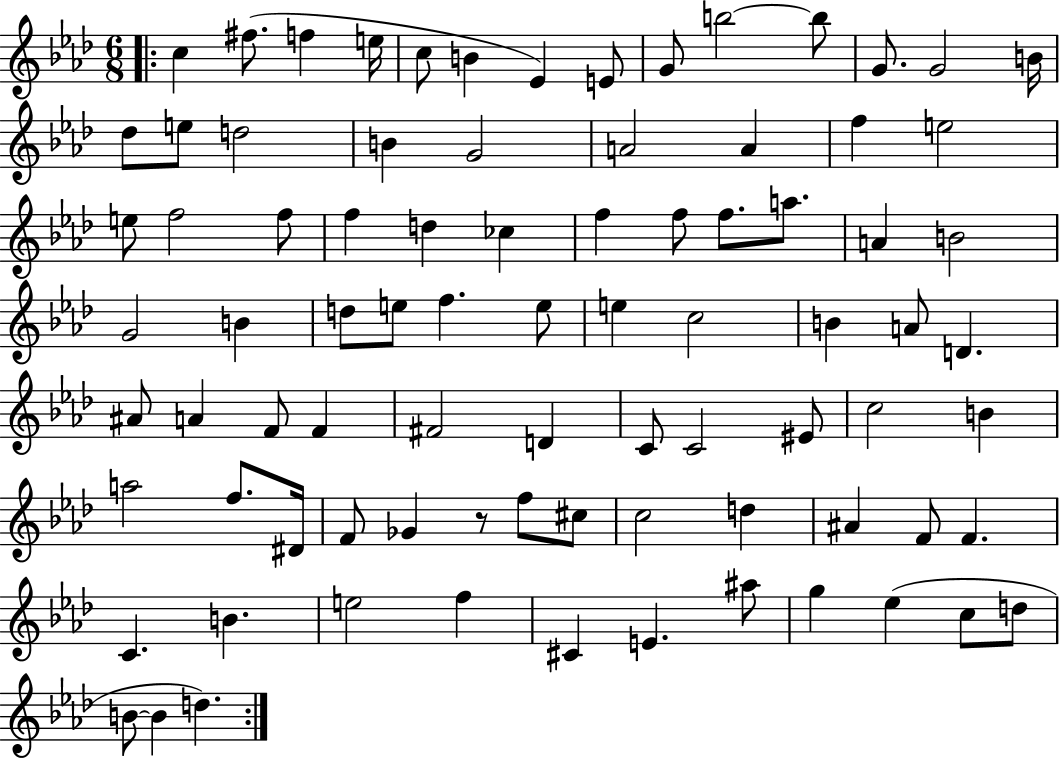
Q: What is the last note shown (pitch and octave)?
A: D5